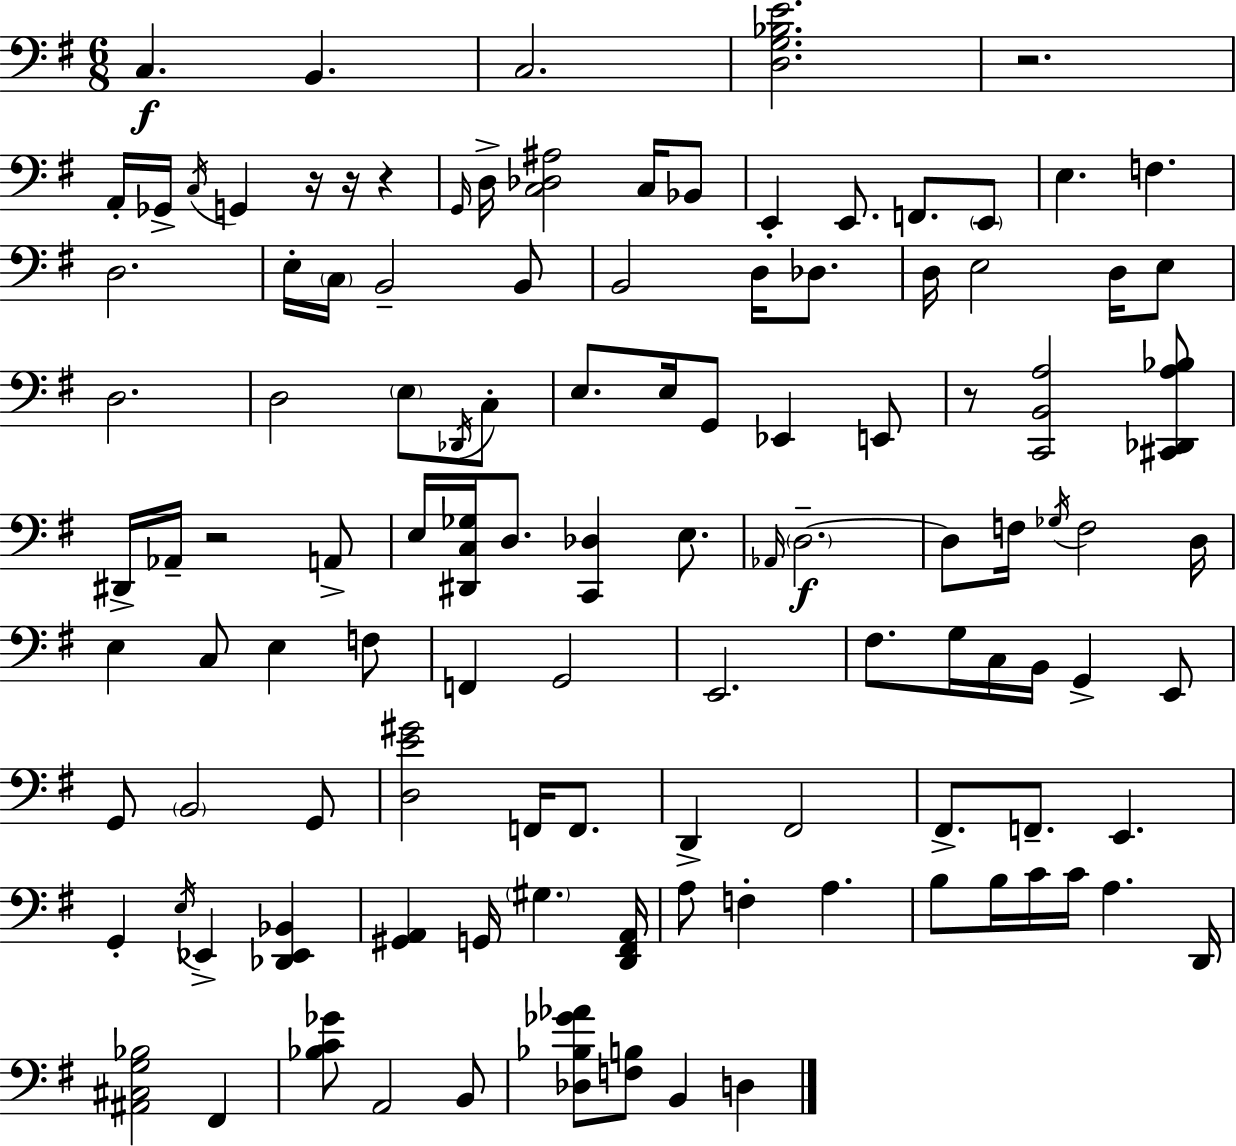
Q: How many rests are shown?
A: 6